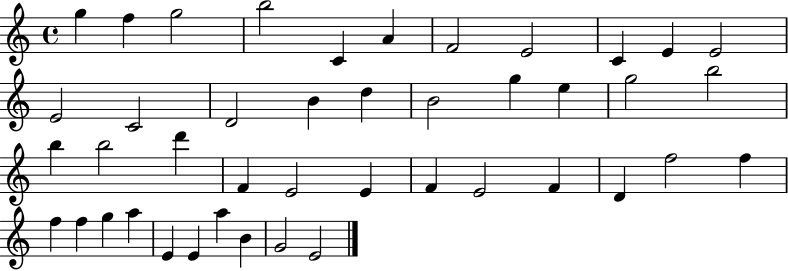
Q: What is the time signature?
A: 4/4